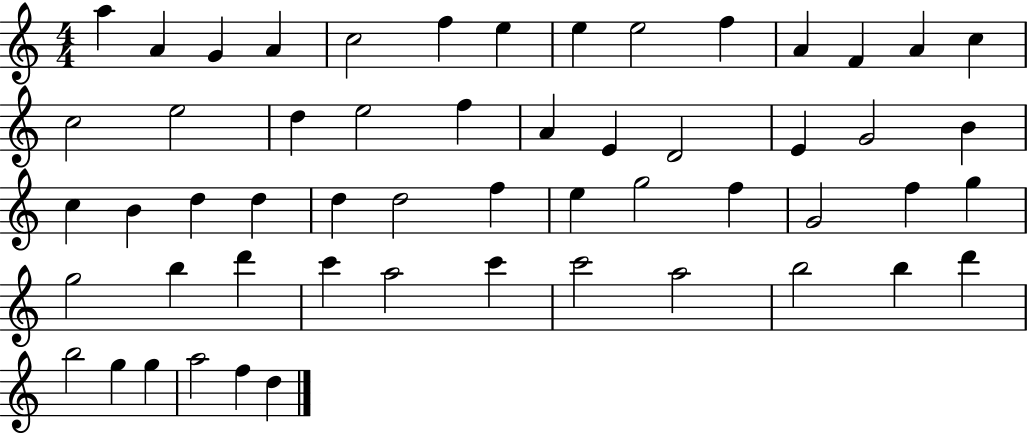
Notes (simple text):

A5/q A4/q G4/q A4/q C5/h F5/q E5/q E5/q E5/h F5/q A4/q F4/q A4/q C5/q C5/h E5/h D5/q E5/h F5/q A4/q E4/q D4/h E4/q G4/h B4/q C5/q B4/q D5/q D5/q D5/q D5/h F5/q E5/q G5/h F5/q G4/h F5/q G5/q G5/h B5/q D6/q C6/q A5/h C6/q C6/h A5/h B5/h B5/q D6/q B5/h G5/q G5/q A5/h F5/q D5/q